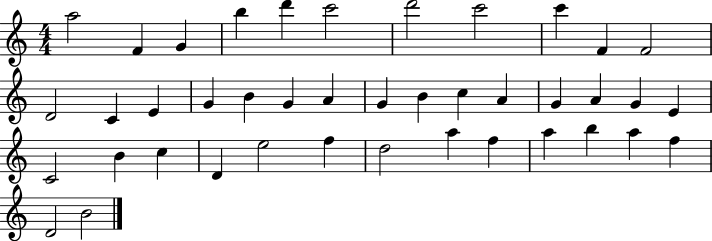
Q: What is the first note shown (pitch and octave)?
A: A5